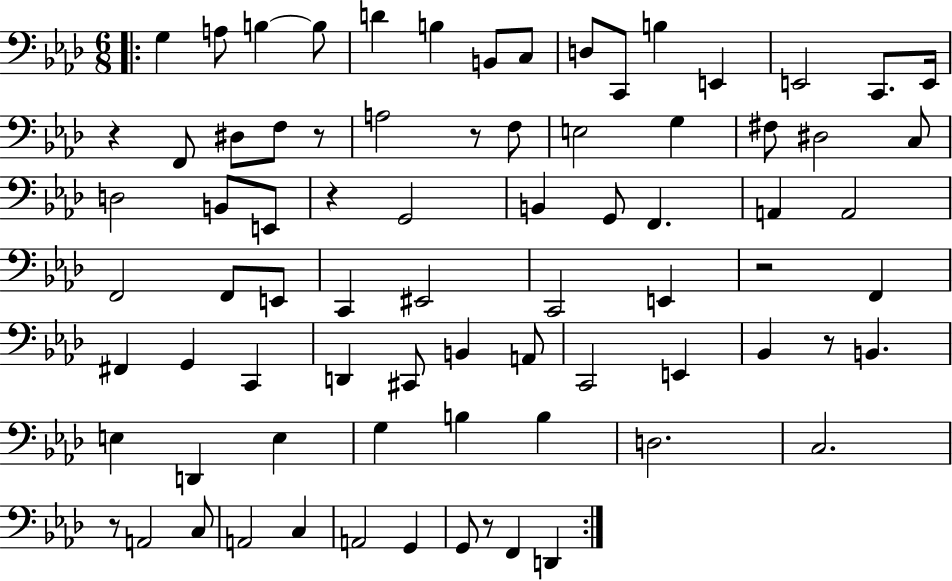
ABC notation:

X:1
T:
M:6/8
L:1/8
K:Ab clef=bass
|: G,2 =A, =B,2- =B, | =D2 =B,2 =B,, C, | =D, C,, =B,2 =E,,2 | =E,,4 C,,3/2 =E,,/2 |
z2 F,, ^D, F, z | =A,4 z F, | =E,4 G,2 | ^F, ^D,4 C, |
=D,4 =B,, =E,, | z2 G,,4 | =B,,2 G,, F,,3 | =A,,2 =A,,4 |
F,,4 F,, =E,, | C,,2 ^E,,4 | C,,4 =E,,2 | z4 F,,2 |
^F,,2 G,,2 C,,2 | =D,,2 ^C,, =B,,2 =A,, | C,,4 =E,,2 | B,,2 z =B,,3 |
=E,2 =D,,2 =E,2 | G,2 =B,2 =B,2 | =D,6 | C,6 |
z =A,,4 C, | =A,,4 C,2 | =A,,4 G,,2 | G,, z F,,2 =D,,2 :|